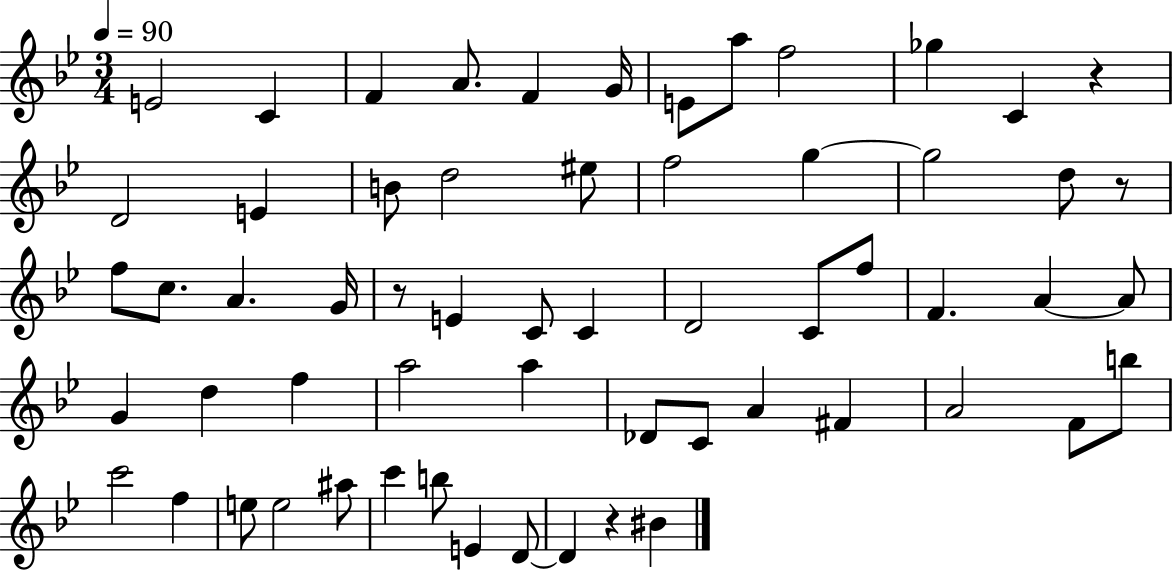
X:1
T:
M:3/4
L:1/8
Q:1/4=90
K:Bb
=E4 C2 | F2 A3/2 F2 G/2 | =E a f4 | _g2 C2 z2 |
D4 =E2 | =B d4 ^e | f4 g2- | g4 d z |
f c3/2 A3 G/2 | z =E2 C C2 | D4 C f | F3 A2- A |
G2 d2 f2 | a4 a2 | _D C A2 ^F2 | A4 F =b |
c'4 f2 | =e =e4 ^a | c'2 =b =E2 D- | D2 z2 ^B2 |]